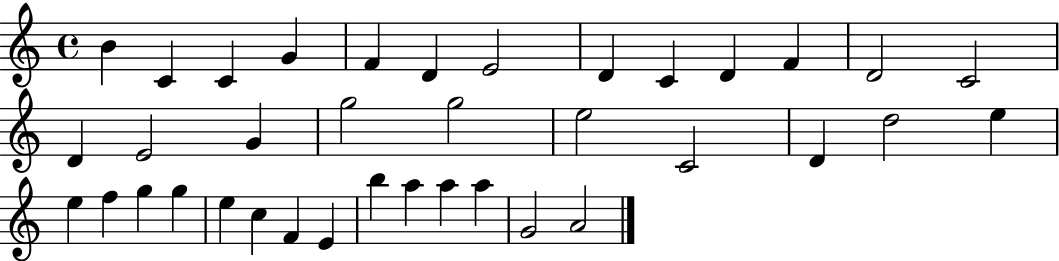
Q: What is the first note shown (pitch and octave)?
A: B4